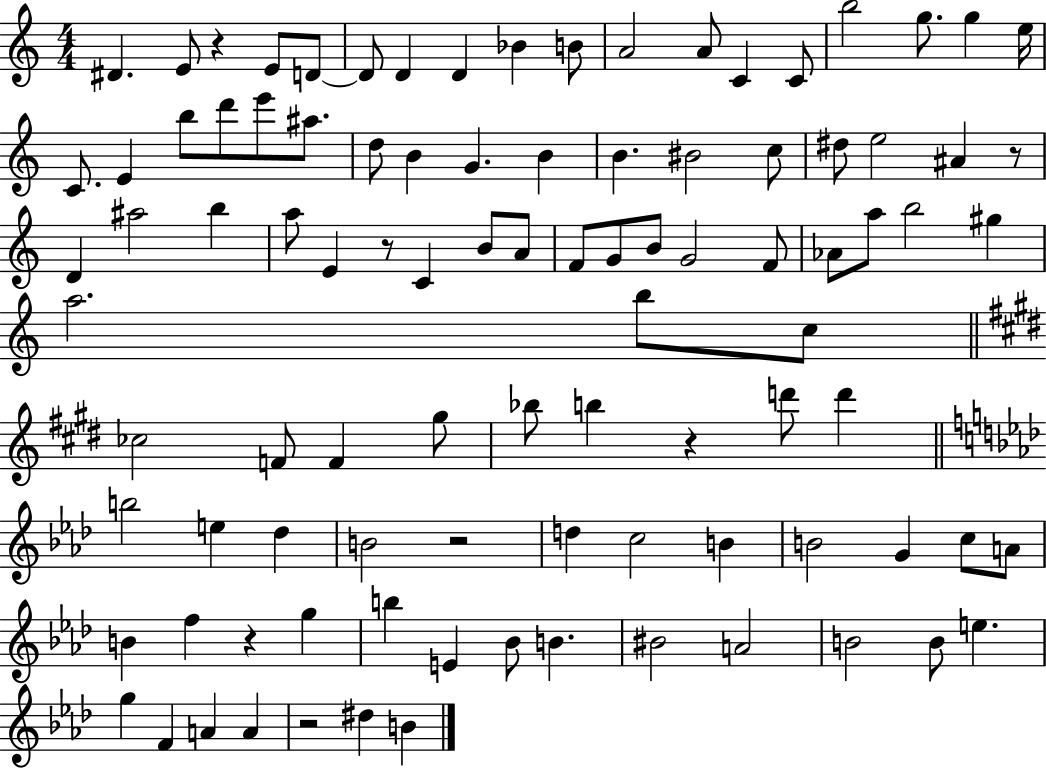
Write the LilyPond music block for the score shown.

{
  \clef treble
  \numericTimeSignature
  \time 4/4
  \key c \major
  dis'4. e'8 r4 e'8 d'8~ | d'8 d'4 d'4 bes'4 b'8 | a'2 a'8 c'4 c'8 | b''2 g''8. g''4 e''16 | \break c'8. e'4 b''8 d'''8 e'''8 ais''8. | d''8 b'4 g'4. b'4 | b'4. bis'2 c''8 | dis''8 e''2 ais'4 r8 | \break d'4 ais''2 b''4 | a''8 e'4 r8 c'4 b'8 a'8 | f'8 g'8 b'8 g'2 f'8 | aes'8 a''8 b''2 gis''4 | \break a''2. b''8 c''8 | \bar "||" \break \key e \major ces''2 f'8 f'4 gis''8 | bes''8 b''4 r4 d'''8 d'''4 | \bar "||" \break \key f \minor b''2 e''4 des''4 | b'2 r2 | d''4 c''2 b'4 | b'2 g'4 c''8 a'8 | \break b'4 f''4 r4 g''4 | b''4 e'4 bes'8 b'4. | bis'2 a'2 | b'2 b'8 e''4. | \break g''4 f'4 a'4 a'4 | r2 dis''4 b'4 | \bar "|."
}